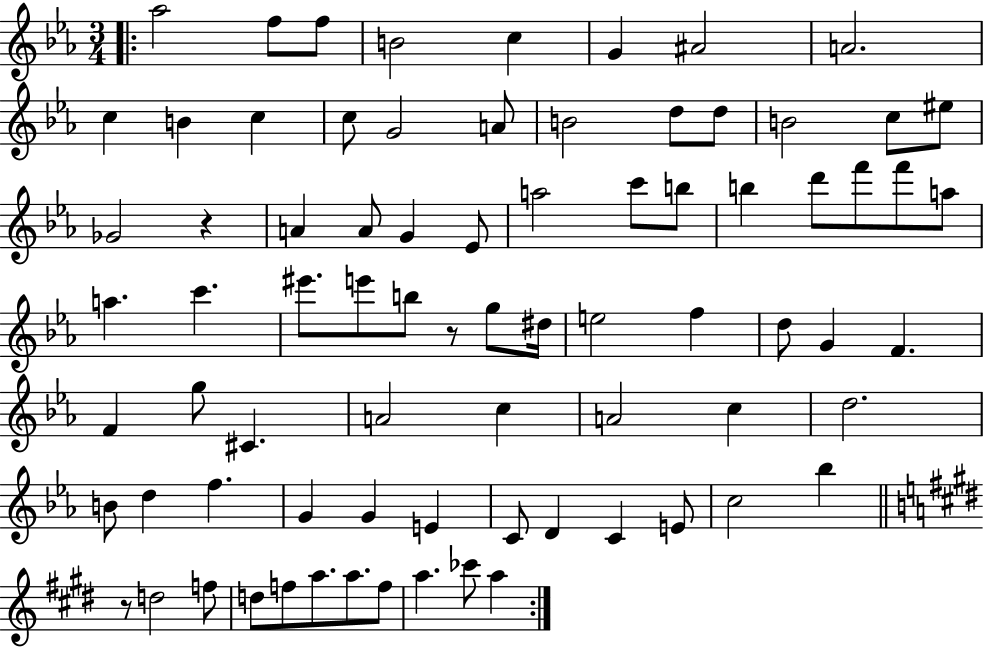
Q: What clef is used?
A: treble